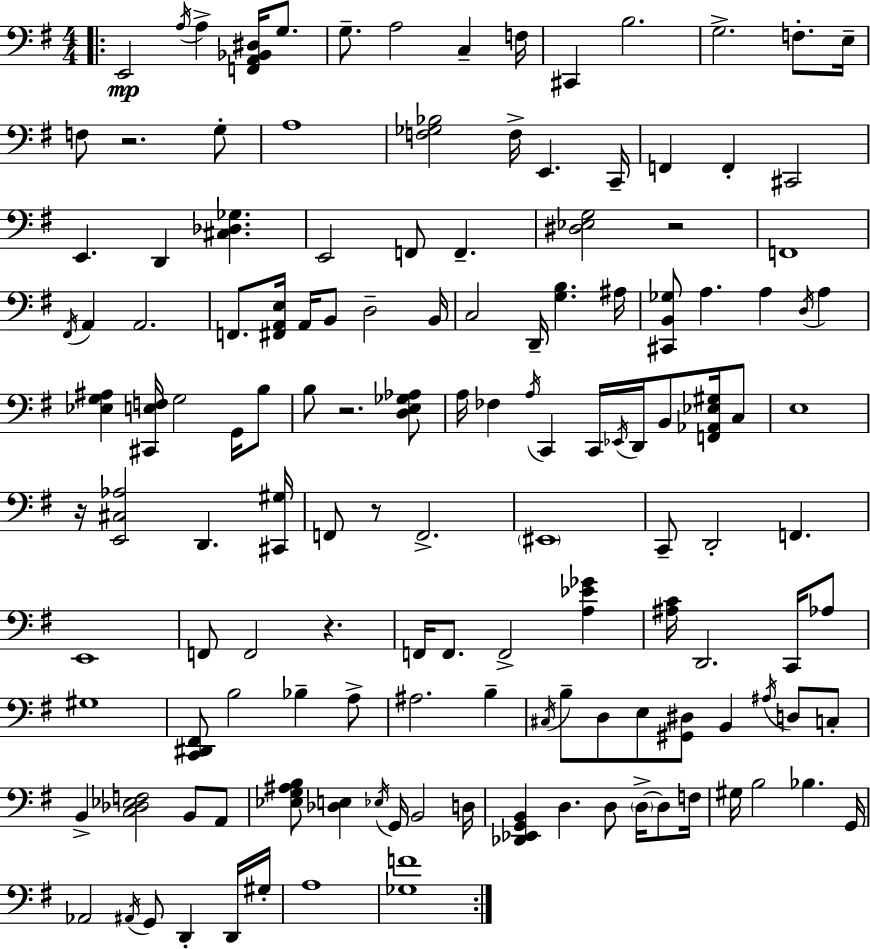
{
  \clef bass
  \numericTimeSignature
  \time 4/4
  \key e \minor
  \repeat volta 2 { \bar ".|:" e,2\mp \acciaccatura { a16 } a4-> <f, a, bes, dis>16 g8. | g8.-- a2 c4-- f16 | cis,4 b2. | g2.-> f8.-. e16-- | \break f8 r2. g8-. | a1 | <f ges bes>2 f16-> e,4. c,16-- | f,4 f,4-. cis,2 | \break e,4. d,4 <cis des ges>4. | e,2 f,8 f,4.-- | <dis ees g>2 r2 | f,1 | \break \acciaccatura { fis,16 } a,4 a,2. | f,8. <fis, a, e>16 a,16 b,8 d2-- b,16 | c2 d,16-- <g b>4. ais16 | <cis, b, ges>8 a4. a4 \acciaccatura { d16 } a4 | \break <ees g ais>4 <cis, e f>16 g2 g,16 b8 | b8 r2. <d e ges aes>8 | a16 fes4 \acciaccatura { a16 } c,4 c,16 \acciaccatura { ees,16 } d,16 b,8 <f, aes, ees gis>16 c8 | e1 | \break r16 <e, cis aes>2 d,4. <cis, gis>16 | f,8 r8 f,2.-> | \parenthesize eis,1 | c,8-- d,2-. f,4. | \break e,1 | f,8 f,2 r4. | f,16 f,8. f,2-> <a ees' ges'>4 | <ais c'>16 d,2. c,16 aes8 | \break gis1 | <c, dis, fis,>8 b2 bes4-- a8-> | ais2. b4-- | \acciaccatura { cis16 } b8-- d8 e8 <gis, dis>8 b,4 \acciaccatura { ais16 } d8 c8-. | \break b,4-> <c des ees f>2 b,8 a,8 | <ees g ais b>8 <des e>4 \acciaccatura { ees16 } g,16 b,2 d16 | <des, ees, g, b,>4 d4. d8 \parenthesize d16->~ d8 f16 | gis16 b2 bes4. g,16 | \break aes,2 \acciaccatura { ais,16 } g,8 d,4-. d,16 gis16-. | a1 | <ges f'>1 | }
}